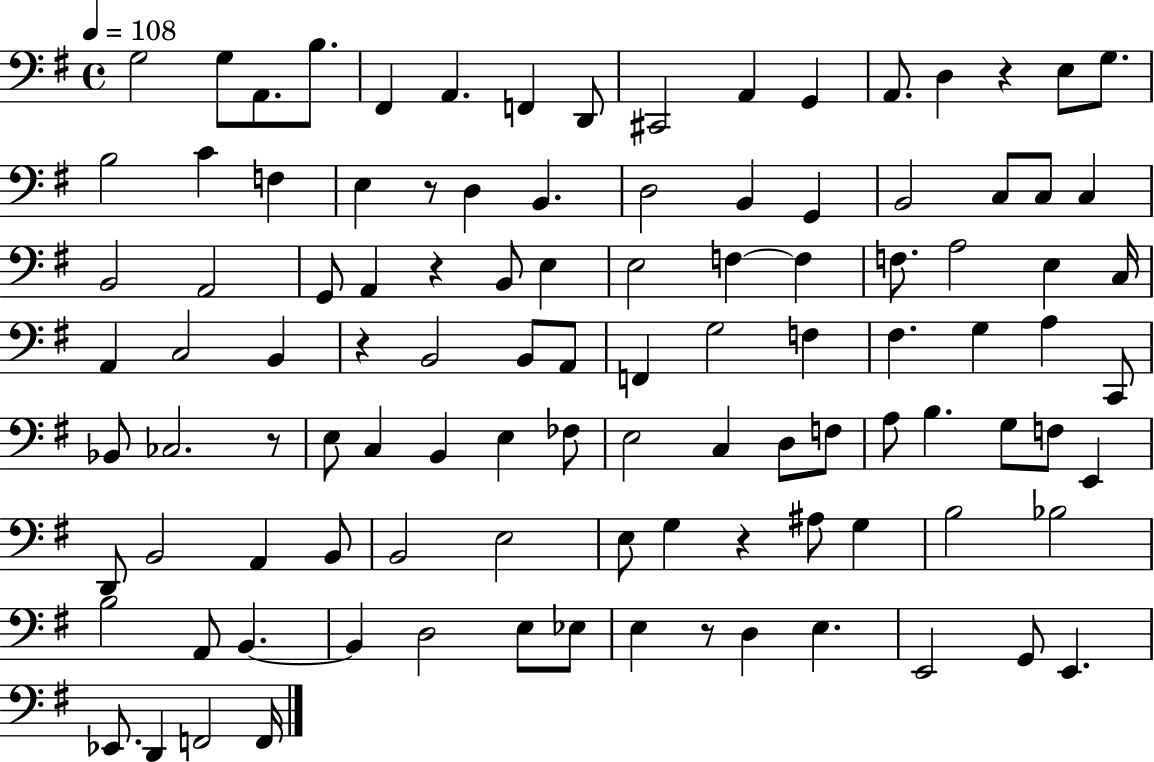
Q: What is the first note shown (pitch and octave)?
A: G3